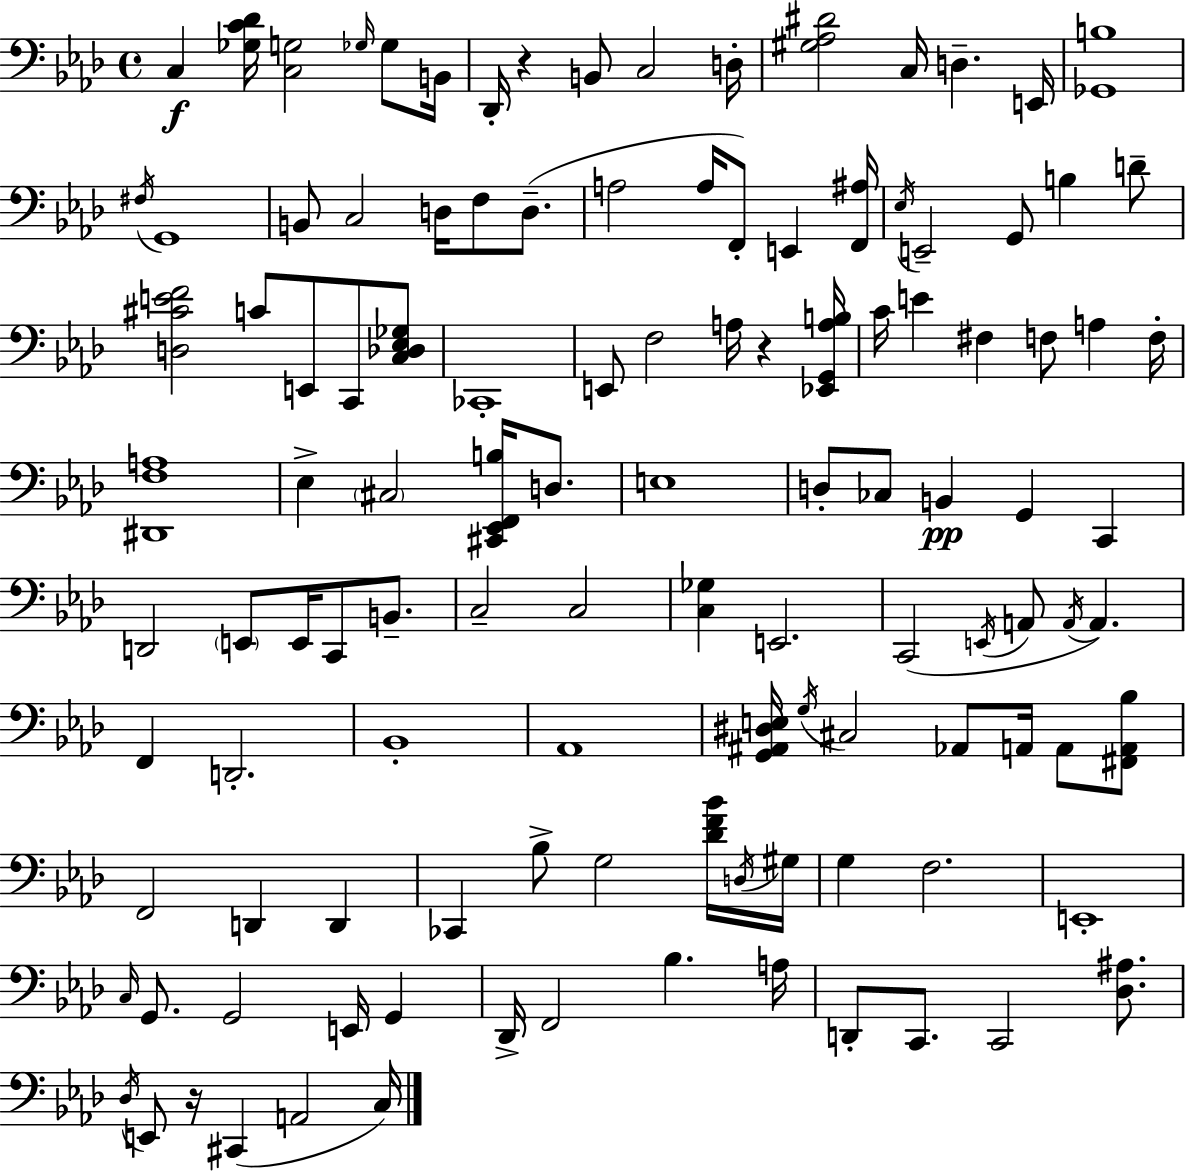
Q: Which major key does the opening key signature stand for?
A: Ab major